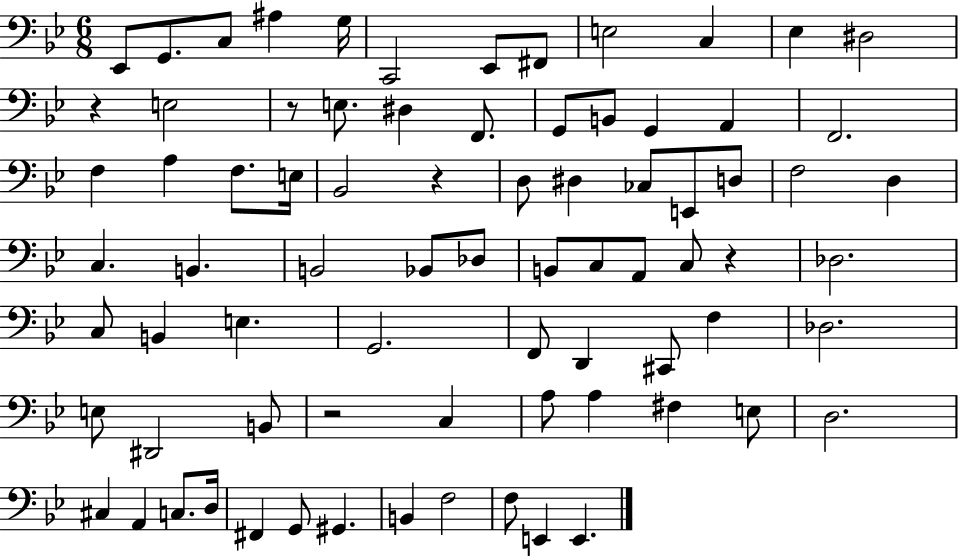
{
  \clef bass
  \numericTimeSignature
  \time 6/8
  \key bes \major
  ees,8 g,8. c8 ais4 g16 | c,2 ees,8 fis,8 | e2 c4 | ees4 dis2 | \break r4 e2 | r8 e8. dis4 f,8. | g,8 b,8 g,4 a,4 | f,2. | \break f4 a4 f8. e16 | bes,2 r4 | d8 dis4 ces8 e,8 d8 | f2 d4 | \break c4. b,4. | b,2 bes,8 des8 | b,8 c8 a,8 c8 r4 | des2. | \break c8 b,4 e4. | g,2. | f,8 d,4 cis,8 f4 | des2. | \break e8 dis,2 b,8 | r2 c4 | a8 a4 fis4 e8 | d2. | \break cis4 a,4 c8. d16 | fis,4 g,8 gis,4. | b,4 f2 | f8 e,4 e,4. | \break \bar "|."
}